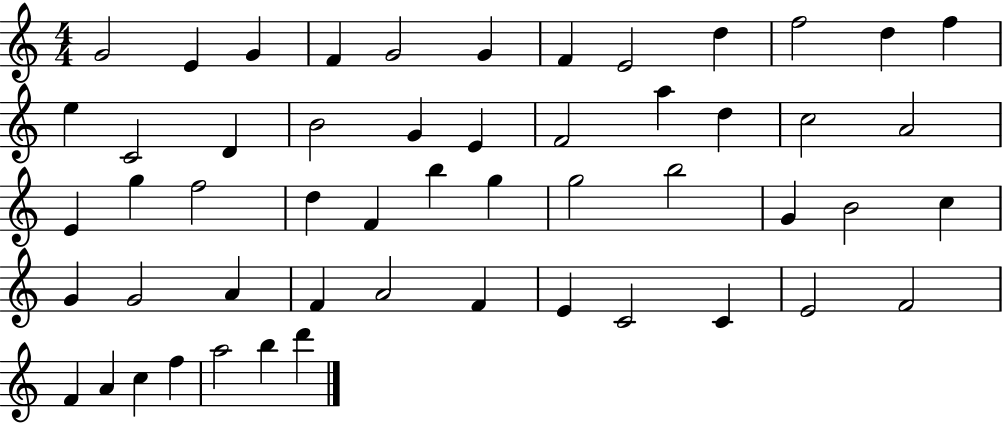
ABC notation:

X:1
T:
M:4/4
L:1/8
K:C
G4 E2 G2 | F2 G4 G2 | F2 E4 d2 | f4 d2 f2 |
e2 C4 D2 | B4 G2 E2 | F4 a2 d2 | c4 A4 |
E2 g2 f4 | d2 F2 b2 g2 | g4 b4 | G2 B4 c2 |
G2 G4 A2 | F2 A4 F2 | E2 C4 C2 | E4 F4 |
F2 A2 c2 f2 | a4 b2 d'2 |]